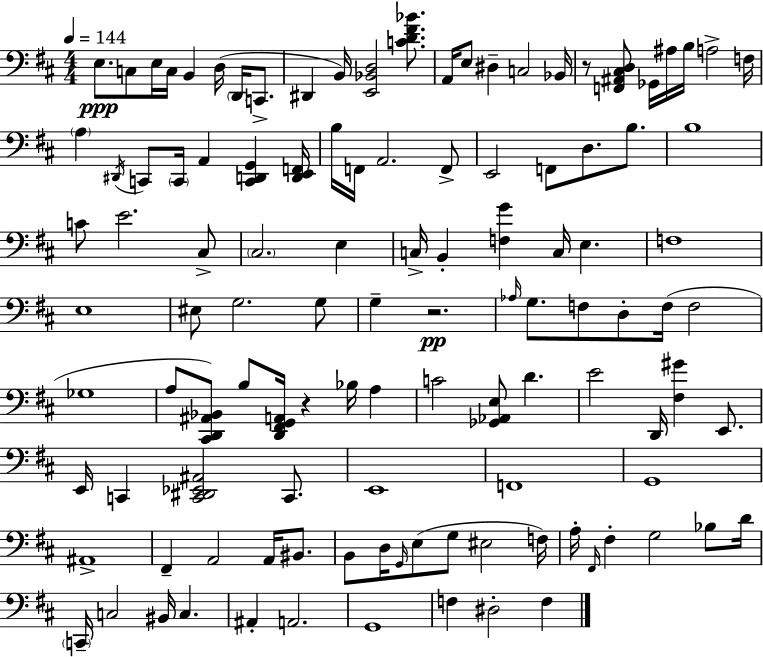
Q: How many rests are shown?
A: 3